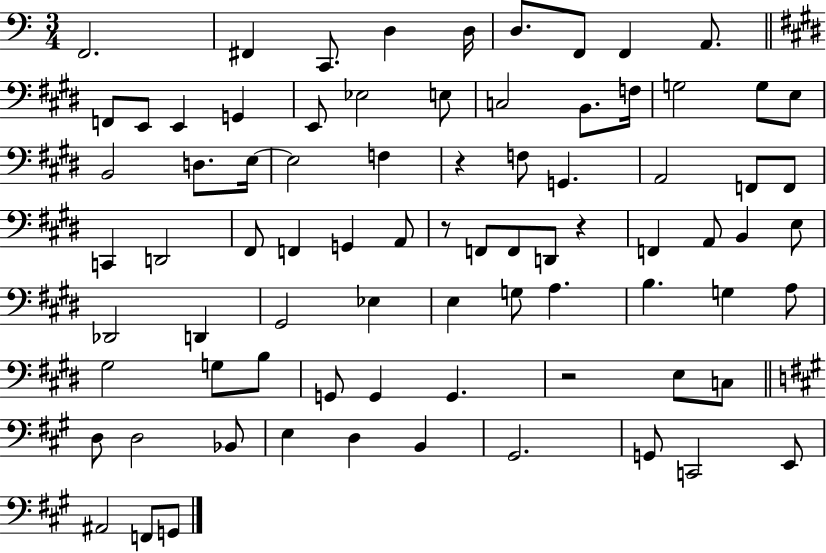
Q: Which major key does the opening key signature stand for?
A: C major